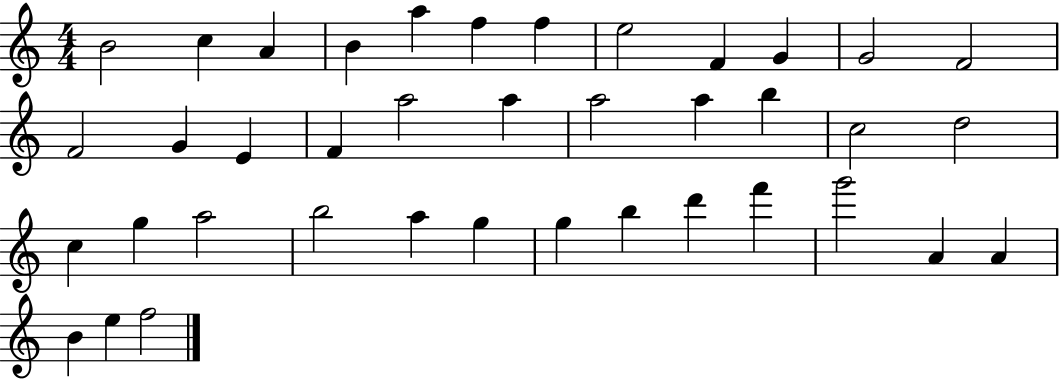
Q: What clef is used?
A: treble